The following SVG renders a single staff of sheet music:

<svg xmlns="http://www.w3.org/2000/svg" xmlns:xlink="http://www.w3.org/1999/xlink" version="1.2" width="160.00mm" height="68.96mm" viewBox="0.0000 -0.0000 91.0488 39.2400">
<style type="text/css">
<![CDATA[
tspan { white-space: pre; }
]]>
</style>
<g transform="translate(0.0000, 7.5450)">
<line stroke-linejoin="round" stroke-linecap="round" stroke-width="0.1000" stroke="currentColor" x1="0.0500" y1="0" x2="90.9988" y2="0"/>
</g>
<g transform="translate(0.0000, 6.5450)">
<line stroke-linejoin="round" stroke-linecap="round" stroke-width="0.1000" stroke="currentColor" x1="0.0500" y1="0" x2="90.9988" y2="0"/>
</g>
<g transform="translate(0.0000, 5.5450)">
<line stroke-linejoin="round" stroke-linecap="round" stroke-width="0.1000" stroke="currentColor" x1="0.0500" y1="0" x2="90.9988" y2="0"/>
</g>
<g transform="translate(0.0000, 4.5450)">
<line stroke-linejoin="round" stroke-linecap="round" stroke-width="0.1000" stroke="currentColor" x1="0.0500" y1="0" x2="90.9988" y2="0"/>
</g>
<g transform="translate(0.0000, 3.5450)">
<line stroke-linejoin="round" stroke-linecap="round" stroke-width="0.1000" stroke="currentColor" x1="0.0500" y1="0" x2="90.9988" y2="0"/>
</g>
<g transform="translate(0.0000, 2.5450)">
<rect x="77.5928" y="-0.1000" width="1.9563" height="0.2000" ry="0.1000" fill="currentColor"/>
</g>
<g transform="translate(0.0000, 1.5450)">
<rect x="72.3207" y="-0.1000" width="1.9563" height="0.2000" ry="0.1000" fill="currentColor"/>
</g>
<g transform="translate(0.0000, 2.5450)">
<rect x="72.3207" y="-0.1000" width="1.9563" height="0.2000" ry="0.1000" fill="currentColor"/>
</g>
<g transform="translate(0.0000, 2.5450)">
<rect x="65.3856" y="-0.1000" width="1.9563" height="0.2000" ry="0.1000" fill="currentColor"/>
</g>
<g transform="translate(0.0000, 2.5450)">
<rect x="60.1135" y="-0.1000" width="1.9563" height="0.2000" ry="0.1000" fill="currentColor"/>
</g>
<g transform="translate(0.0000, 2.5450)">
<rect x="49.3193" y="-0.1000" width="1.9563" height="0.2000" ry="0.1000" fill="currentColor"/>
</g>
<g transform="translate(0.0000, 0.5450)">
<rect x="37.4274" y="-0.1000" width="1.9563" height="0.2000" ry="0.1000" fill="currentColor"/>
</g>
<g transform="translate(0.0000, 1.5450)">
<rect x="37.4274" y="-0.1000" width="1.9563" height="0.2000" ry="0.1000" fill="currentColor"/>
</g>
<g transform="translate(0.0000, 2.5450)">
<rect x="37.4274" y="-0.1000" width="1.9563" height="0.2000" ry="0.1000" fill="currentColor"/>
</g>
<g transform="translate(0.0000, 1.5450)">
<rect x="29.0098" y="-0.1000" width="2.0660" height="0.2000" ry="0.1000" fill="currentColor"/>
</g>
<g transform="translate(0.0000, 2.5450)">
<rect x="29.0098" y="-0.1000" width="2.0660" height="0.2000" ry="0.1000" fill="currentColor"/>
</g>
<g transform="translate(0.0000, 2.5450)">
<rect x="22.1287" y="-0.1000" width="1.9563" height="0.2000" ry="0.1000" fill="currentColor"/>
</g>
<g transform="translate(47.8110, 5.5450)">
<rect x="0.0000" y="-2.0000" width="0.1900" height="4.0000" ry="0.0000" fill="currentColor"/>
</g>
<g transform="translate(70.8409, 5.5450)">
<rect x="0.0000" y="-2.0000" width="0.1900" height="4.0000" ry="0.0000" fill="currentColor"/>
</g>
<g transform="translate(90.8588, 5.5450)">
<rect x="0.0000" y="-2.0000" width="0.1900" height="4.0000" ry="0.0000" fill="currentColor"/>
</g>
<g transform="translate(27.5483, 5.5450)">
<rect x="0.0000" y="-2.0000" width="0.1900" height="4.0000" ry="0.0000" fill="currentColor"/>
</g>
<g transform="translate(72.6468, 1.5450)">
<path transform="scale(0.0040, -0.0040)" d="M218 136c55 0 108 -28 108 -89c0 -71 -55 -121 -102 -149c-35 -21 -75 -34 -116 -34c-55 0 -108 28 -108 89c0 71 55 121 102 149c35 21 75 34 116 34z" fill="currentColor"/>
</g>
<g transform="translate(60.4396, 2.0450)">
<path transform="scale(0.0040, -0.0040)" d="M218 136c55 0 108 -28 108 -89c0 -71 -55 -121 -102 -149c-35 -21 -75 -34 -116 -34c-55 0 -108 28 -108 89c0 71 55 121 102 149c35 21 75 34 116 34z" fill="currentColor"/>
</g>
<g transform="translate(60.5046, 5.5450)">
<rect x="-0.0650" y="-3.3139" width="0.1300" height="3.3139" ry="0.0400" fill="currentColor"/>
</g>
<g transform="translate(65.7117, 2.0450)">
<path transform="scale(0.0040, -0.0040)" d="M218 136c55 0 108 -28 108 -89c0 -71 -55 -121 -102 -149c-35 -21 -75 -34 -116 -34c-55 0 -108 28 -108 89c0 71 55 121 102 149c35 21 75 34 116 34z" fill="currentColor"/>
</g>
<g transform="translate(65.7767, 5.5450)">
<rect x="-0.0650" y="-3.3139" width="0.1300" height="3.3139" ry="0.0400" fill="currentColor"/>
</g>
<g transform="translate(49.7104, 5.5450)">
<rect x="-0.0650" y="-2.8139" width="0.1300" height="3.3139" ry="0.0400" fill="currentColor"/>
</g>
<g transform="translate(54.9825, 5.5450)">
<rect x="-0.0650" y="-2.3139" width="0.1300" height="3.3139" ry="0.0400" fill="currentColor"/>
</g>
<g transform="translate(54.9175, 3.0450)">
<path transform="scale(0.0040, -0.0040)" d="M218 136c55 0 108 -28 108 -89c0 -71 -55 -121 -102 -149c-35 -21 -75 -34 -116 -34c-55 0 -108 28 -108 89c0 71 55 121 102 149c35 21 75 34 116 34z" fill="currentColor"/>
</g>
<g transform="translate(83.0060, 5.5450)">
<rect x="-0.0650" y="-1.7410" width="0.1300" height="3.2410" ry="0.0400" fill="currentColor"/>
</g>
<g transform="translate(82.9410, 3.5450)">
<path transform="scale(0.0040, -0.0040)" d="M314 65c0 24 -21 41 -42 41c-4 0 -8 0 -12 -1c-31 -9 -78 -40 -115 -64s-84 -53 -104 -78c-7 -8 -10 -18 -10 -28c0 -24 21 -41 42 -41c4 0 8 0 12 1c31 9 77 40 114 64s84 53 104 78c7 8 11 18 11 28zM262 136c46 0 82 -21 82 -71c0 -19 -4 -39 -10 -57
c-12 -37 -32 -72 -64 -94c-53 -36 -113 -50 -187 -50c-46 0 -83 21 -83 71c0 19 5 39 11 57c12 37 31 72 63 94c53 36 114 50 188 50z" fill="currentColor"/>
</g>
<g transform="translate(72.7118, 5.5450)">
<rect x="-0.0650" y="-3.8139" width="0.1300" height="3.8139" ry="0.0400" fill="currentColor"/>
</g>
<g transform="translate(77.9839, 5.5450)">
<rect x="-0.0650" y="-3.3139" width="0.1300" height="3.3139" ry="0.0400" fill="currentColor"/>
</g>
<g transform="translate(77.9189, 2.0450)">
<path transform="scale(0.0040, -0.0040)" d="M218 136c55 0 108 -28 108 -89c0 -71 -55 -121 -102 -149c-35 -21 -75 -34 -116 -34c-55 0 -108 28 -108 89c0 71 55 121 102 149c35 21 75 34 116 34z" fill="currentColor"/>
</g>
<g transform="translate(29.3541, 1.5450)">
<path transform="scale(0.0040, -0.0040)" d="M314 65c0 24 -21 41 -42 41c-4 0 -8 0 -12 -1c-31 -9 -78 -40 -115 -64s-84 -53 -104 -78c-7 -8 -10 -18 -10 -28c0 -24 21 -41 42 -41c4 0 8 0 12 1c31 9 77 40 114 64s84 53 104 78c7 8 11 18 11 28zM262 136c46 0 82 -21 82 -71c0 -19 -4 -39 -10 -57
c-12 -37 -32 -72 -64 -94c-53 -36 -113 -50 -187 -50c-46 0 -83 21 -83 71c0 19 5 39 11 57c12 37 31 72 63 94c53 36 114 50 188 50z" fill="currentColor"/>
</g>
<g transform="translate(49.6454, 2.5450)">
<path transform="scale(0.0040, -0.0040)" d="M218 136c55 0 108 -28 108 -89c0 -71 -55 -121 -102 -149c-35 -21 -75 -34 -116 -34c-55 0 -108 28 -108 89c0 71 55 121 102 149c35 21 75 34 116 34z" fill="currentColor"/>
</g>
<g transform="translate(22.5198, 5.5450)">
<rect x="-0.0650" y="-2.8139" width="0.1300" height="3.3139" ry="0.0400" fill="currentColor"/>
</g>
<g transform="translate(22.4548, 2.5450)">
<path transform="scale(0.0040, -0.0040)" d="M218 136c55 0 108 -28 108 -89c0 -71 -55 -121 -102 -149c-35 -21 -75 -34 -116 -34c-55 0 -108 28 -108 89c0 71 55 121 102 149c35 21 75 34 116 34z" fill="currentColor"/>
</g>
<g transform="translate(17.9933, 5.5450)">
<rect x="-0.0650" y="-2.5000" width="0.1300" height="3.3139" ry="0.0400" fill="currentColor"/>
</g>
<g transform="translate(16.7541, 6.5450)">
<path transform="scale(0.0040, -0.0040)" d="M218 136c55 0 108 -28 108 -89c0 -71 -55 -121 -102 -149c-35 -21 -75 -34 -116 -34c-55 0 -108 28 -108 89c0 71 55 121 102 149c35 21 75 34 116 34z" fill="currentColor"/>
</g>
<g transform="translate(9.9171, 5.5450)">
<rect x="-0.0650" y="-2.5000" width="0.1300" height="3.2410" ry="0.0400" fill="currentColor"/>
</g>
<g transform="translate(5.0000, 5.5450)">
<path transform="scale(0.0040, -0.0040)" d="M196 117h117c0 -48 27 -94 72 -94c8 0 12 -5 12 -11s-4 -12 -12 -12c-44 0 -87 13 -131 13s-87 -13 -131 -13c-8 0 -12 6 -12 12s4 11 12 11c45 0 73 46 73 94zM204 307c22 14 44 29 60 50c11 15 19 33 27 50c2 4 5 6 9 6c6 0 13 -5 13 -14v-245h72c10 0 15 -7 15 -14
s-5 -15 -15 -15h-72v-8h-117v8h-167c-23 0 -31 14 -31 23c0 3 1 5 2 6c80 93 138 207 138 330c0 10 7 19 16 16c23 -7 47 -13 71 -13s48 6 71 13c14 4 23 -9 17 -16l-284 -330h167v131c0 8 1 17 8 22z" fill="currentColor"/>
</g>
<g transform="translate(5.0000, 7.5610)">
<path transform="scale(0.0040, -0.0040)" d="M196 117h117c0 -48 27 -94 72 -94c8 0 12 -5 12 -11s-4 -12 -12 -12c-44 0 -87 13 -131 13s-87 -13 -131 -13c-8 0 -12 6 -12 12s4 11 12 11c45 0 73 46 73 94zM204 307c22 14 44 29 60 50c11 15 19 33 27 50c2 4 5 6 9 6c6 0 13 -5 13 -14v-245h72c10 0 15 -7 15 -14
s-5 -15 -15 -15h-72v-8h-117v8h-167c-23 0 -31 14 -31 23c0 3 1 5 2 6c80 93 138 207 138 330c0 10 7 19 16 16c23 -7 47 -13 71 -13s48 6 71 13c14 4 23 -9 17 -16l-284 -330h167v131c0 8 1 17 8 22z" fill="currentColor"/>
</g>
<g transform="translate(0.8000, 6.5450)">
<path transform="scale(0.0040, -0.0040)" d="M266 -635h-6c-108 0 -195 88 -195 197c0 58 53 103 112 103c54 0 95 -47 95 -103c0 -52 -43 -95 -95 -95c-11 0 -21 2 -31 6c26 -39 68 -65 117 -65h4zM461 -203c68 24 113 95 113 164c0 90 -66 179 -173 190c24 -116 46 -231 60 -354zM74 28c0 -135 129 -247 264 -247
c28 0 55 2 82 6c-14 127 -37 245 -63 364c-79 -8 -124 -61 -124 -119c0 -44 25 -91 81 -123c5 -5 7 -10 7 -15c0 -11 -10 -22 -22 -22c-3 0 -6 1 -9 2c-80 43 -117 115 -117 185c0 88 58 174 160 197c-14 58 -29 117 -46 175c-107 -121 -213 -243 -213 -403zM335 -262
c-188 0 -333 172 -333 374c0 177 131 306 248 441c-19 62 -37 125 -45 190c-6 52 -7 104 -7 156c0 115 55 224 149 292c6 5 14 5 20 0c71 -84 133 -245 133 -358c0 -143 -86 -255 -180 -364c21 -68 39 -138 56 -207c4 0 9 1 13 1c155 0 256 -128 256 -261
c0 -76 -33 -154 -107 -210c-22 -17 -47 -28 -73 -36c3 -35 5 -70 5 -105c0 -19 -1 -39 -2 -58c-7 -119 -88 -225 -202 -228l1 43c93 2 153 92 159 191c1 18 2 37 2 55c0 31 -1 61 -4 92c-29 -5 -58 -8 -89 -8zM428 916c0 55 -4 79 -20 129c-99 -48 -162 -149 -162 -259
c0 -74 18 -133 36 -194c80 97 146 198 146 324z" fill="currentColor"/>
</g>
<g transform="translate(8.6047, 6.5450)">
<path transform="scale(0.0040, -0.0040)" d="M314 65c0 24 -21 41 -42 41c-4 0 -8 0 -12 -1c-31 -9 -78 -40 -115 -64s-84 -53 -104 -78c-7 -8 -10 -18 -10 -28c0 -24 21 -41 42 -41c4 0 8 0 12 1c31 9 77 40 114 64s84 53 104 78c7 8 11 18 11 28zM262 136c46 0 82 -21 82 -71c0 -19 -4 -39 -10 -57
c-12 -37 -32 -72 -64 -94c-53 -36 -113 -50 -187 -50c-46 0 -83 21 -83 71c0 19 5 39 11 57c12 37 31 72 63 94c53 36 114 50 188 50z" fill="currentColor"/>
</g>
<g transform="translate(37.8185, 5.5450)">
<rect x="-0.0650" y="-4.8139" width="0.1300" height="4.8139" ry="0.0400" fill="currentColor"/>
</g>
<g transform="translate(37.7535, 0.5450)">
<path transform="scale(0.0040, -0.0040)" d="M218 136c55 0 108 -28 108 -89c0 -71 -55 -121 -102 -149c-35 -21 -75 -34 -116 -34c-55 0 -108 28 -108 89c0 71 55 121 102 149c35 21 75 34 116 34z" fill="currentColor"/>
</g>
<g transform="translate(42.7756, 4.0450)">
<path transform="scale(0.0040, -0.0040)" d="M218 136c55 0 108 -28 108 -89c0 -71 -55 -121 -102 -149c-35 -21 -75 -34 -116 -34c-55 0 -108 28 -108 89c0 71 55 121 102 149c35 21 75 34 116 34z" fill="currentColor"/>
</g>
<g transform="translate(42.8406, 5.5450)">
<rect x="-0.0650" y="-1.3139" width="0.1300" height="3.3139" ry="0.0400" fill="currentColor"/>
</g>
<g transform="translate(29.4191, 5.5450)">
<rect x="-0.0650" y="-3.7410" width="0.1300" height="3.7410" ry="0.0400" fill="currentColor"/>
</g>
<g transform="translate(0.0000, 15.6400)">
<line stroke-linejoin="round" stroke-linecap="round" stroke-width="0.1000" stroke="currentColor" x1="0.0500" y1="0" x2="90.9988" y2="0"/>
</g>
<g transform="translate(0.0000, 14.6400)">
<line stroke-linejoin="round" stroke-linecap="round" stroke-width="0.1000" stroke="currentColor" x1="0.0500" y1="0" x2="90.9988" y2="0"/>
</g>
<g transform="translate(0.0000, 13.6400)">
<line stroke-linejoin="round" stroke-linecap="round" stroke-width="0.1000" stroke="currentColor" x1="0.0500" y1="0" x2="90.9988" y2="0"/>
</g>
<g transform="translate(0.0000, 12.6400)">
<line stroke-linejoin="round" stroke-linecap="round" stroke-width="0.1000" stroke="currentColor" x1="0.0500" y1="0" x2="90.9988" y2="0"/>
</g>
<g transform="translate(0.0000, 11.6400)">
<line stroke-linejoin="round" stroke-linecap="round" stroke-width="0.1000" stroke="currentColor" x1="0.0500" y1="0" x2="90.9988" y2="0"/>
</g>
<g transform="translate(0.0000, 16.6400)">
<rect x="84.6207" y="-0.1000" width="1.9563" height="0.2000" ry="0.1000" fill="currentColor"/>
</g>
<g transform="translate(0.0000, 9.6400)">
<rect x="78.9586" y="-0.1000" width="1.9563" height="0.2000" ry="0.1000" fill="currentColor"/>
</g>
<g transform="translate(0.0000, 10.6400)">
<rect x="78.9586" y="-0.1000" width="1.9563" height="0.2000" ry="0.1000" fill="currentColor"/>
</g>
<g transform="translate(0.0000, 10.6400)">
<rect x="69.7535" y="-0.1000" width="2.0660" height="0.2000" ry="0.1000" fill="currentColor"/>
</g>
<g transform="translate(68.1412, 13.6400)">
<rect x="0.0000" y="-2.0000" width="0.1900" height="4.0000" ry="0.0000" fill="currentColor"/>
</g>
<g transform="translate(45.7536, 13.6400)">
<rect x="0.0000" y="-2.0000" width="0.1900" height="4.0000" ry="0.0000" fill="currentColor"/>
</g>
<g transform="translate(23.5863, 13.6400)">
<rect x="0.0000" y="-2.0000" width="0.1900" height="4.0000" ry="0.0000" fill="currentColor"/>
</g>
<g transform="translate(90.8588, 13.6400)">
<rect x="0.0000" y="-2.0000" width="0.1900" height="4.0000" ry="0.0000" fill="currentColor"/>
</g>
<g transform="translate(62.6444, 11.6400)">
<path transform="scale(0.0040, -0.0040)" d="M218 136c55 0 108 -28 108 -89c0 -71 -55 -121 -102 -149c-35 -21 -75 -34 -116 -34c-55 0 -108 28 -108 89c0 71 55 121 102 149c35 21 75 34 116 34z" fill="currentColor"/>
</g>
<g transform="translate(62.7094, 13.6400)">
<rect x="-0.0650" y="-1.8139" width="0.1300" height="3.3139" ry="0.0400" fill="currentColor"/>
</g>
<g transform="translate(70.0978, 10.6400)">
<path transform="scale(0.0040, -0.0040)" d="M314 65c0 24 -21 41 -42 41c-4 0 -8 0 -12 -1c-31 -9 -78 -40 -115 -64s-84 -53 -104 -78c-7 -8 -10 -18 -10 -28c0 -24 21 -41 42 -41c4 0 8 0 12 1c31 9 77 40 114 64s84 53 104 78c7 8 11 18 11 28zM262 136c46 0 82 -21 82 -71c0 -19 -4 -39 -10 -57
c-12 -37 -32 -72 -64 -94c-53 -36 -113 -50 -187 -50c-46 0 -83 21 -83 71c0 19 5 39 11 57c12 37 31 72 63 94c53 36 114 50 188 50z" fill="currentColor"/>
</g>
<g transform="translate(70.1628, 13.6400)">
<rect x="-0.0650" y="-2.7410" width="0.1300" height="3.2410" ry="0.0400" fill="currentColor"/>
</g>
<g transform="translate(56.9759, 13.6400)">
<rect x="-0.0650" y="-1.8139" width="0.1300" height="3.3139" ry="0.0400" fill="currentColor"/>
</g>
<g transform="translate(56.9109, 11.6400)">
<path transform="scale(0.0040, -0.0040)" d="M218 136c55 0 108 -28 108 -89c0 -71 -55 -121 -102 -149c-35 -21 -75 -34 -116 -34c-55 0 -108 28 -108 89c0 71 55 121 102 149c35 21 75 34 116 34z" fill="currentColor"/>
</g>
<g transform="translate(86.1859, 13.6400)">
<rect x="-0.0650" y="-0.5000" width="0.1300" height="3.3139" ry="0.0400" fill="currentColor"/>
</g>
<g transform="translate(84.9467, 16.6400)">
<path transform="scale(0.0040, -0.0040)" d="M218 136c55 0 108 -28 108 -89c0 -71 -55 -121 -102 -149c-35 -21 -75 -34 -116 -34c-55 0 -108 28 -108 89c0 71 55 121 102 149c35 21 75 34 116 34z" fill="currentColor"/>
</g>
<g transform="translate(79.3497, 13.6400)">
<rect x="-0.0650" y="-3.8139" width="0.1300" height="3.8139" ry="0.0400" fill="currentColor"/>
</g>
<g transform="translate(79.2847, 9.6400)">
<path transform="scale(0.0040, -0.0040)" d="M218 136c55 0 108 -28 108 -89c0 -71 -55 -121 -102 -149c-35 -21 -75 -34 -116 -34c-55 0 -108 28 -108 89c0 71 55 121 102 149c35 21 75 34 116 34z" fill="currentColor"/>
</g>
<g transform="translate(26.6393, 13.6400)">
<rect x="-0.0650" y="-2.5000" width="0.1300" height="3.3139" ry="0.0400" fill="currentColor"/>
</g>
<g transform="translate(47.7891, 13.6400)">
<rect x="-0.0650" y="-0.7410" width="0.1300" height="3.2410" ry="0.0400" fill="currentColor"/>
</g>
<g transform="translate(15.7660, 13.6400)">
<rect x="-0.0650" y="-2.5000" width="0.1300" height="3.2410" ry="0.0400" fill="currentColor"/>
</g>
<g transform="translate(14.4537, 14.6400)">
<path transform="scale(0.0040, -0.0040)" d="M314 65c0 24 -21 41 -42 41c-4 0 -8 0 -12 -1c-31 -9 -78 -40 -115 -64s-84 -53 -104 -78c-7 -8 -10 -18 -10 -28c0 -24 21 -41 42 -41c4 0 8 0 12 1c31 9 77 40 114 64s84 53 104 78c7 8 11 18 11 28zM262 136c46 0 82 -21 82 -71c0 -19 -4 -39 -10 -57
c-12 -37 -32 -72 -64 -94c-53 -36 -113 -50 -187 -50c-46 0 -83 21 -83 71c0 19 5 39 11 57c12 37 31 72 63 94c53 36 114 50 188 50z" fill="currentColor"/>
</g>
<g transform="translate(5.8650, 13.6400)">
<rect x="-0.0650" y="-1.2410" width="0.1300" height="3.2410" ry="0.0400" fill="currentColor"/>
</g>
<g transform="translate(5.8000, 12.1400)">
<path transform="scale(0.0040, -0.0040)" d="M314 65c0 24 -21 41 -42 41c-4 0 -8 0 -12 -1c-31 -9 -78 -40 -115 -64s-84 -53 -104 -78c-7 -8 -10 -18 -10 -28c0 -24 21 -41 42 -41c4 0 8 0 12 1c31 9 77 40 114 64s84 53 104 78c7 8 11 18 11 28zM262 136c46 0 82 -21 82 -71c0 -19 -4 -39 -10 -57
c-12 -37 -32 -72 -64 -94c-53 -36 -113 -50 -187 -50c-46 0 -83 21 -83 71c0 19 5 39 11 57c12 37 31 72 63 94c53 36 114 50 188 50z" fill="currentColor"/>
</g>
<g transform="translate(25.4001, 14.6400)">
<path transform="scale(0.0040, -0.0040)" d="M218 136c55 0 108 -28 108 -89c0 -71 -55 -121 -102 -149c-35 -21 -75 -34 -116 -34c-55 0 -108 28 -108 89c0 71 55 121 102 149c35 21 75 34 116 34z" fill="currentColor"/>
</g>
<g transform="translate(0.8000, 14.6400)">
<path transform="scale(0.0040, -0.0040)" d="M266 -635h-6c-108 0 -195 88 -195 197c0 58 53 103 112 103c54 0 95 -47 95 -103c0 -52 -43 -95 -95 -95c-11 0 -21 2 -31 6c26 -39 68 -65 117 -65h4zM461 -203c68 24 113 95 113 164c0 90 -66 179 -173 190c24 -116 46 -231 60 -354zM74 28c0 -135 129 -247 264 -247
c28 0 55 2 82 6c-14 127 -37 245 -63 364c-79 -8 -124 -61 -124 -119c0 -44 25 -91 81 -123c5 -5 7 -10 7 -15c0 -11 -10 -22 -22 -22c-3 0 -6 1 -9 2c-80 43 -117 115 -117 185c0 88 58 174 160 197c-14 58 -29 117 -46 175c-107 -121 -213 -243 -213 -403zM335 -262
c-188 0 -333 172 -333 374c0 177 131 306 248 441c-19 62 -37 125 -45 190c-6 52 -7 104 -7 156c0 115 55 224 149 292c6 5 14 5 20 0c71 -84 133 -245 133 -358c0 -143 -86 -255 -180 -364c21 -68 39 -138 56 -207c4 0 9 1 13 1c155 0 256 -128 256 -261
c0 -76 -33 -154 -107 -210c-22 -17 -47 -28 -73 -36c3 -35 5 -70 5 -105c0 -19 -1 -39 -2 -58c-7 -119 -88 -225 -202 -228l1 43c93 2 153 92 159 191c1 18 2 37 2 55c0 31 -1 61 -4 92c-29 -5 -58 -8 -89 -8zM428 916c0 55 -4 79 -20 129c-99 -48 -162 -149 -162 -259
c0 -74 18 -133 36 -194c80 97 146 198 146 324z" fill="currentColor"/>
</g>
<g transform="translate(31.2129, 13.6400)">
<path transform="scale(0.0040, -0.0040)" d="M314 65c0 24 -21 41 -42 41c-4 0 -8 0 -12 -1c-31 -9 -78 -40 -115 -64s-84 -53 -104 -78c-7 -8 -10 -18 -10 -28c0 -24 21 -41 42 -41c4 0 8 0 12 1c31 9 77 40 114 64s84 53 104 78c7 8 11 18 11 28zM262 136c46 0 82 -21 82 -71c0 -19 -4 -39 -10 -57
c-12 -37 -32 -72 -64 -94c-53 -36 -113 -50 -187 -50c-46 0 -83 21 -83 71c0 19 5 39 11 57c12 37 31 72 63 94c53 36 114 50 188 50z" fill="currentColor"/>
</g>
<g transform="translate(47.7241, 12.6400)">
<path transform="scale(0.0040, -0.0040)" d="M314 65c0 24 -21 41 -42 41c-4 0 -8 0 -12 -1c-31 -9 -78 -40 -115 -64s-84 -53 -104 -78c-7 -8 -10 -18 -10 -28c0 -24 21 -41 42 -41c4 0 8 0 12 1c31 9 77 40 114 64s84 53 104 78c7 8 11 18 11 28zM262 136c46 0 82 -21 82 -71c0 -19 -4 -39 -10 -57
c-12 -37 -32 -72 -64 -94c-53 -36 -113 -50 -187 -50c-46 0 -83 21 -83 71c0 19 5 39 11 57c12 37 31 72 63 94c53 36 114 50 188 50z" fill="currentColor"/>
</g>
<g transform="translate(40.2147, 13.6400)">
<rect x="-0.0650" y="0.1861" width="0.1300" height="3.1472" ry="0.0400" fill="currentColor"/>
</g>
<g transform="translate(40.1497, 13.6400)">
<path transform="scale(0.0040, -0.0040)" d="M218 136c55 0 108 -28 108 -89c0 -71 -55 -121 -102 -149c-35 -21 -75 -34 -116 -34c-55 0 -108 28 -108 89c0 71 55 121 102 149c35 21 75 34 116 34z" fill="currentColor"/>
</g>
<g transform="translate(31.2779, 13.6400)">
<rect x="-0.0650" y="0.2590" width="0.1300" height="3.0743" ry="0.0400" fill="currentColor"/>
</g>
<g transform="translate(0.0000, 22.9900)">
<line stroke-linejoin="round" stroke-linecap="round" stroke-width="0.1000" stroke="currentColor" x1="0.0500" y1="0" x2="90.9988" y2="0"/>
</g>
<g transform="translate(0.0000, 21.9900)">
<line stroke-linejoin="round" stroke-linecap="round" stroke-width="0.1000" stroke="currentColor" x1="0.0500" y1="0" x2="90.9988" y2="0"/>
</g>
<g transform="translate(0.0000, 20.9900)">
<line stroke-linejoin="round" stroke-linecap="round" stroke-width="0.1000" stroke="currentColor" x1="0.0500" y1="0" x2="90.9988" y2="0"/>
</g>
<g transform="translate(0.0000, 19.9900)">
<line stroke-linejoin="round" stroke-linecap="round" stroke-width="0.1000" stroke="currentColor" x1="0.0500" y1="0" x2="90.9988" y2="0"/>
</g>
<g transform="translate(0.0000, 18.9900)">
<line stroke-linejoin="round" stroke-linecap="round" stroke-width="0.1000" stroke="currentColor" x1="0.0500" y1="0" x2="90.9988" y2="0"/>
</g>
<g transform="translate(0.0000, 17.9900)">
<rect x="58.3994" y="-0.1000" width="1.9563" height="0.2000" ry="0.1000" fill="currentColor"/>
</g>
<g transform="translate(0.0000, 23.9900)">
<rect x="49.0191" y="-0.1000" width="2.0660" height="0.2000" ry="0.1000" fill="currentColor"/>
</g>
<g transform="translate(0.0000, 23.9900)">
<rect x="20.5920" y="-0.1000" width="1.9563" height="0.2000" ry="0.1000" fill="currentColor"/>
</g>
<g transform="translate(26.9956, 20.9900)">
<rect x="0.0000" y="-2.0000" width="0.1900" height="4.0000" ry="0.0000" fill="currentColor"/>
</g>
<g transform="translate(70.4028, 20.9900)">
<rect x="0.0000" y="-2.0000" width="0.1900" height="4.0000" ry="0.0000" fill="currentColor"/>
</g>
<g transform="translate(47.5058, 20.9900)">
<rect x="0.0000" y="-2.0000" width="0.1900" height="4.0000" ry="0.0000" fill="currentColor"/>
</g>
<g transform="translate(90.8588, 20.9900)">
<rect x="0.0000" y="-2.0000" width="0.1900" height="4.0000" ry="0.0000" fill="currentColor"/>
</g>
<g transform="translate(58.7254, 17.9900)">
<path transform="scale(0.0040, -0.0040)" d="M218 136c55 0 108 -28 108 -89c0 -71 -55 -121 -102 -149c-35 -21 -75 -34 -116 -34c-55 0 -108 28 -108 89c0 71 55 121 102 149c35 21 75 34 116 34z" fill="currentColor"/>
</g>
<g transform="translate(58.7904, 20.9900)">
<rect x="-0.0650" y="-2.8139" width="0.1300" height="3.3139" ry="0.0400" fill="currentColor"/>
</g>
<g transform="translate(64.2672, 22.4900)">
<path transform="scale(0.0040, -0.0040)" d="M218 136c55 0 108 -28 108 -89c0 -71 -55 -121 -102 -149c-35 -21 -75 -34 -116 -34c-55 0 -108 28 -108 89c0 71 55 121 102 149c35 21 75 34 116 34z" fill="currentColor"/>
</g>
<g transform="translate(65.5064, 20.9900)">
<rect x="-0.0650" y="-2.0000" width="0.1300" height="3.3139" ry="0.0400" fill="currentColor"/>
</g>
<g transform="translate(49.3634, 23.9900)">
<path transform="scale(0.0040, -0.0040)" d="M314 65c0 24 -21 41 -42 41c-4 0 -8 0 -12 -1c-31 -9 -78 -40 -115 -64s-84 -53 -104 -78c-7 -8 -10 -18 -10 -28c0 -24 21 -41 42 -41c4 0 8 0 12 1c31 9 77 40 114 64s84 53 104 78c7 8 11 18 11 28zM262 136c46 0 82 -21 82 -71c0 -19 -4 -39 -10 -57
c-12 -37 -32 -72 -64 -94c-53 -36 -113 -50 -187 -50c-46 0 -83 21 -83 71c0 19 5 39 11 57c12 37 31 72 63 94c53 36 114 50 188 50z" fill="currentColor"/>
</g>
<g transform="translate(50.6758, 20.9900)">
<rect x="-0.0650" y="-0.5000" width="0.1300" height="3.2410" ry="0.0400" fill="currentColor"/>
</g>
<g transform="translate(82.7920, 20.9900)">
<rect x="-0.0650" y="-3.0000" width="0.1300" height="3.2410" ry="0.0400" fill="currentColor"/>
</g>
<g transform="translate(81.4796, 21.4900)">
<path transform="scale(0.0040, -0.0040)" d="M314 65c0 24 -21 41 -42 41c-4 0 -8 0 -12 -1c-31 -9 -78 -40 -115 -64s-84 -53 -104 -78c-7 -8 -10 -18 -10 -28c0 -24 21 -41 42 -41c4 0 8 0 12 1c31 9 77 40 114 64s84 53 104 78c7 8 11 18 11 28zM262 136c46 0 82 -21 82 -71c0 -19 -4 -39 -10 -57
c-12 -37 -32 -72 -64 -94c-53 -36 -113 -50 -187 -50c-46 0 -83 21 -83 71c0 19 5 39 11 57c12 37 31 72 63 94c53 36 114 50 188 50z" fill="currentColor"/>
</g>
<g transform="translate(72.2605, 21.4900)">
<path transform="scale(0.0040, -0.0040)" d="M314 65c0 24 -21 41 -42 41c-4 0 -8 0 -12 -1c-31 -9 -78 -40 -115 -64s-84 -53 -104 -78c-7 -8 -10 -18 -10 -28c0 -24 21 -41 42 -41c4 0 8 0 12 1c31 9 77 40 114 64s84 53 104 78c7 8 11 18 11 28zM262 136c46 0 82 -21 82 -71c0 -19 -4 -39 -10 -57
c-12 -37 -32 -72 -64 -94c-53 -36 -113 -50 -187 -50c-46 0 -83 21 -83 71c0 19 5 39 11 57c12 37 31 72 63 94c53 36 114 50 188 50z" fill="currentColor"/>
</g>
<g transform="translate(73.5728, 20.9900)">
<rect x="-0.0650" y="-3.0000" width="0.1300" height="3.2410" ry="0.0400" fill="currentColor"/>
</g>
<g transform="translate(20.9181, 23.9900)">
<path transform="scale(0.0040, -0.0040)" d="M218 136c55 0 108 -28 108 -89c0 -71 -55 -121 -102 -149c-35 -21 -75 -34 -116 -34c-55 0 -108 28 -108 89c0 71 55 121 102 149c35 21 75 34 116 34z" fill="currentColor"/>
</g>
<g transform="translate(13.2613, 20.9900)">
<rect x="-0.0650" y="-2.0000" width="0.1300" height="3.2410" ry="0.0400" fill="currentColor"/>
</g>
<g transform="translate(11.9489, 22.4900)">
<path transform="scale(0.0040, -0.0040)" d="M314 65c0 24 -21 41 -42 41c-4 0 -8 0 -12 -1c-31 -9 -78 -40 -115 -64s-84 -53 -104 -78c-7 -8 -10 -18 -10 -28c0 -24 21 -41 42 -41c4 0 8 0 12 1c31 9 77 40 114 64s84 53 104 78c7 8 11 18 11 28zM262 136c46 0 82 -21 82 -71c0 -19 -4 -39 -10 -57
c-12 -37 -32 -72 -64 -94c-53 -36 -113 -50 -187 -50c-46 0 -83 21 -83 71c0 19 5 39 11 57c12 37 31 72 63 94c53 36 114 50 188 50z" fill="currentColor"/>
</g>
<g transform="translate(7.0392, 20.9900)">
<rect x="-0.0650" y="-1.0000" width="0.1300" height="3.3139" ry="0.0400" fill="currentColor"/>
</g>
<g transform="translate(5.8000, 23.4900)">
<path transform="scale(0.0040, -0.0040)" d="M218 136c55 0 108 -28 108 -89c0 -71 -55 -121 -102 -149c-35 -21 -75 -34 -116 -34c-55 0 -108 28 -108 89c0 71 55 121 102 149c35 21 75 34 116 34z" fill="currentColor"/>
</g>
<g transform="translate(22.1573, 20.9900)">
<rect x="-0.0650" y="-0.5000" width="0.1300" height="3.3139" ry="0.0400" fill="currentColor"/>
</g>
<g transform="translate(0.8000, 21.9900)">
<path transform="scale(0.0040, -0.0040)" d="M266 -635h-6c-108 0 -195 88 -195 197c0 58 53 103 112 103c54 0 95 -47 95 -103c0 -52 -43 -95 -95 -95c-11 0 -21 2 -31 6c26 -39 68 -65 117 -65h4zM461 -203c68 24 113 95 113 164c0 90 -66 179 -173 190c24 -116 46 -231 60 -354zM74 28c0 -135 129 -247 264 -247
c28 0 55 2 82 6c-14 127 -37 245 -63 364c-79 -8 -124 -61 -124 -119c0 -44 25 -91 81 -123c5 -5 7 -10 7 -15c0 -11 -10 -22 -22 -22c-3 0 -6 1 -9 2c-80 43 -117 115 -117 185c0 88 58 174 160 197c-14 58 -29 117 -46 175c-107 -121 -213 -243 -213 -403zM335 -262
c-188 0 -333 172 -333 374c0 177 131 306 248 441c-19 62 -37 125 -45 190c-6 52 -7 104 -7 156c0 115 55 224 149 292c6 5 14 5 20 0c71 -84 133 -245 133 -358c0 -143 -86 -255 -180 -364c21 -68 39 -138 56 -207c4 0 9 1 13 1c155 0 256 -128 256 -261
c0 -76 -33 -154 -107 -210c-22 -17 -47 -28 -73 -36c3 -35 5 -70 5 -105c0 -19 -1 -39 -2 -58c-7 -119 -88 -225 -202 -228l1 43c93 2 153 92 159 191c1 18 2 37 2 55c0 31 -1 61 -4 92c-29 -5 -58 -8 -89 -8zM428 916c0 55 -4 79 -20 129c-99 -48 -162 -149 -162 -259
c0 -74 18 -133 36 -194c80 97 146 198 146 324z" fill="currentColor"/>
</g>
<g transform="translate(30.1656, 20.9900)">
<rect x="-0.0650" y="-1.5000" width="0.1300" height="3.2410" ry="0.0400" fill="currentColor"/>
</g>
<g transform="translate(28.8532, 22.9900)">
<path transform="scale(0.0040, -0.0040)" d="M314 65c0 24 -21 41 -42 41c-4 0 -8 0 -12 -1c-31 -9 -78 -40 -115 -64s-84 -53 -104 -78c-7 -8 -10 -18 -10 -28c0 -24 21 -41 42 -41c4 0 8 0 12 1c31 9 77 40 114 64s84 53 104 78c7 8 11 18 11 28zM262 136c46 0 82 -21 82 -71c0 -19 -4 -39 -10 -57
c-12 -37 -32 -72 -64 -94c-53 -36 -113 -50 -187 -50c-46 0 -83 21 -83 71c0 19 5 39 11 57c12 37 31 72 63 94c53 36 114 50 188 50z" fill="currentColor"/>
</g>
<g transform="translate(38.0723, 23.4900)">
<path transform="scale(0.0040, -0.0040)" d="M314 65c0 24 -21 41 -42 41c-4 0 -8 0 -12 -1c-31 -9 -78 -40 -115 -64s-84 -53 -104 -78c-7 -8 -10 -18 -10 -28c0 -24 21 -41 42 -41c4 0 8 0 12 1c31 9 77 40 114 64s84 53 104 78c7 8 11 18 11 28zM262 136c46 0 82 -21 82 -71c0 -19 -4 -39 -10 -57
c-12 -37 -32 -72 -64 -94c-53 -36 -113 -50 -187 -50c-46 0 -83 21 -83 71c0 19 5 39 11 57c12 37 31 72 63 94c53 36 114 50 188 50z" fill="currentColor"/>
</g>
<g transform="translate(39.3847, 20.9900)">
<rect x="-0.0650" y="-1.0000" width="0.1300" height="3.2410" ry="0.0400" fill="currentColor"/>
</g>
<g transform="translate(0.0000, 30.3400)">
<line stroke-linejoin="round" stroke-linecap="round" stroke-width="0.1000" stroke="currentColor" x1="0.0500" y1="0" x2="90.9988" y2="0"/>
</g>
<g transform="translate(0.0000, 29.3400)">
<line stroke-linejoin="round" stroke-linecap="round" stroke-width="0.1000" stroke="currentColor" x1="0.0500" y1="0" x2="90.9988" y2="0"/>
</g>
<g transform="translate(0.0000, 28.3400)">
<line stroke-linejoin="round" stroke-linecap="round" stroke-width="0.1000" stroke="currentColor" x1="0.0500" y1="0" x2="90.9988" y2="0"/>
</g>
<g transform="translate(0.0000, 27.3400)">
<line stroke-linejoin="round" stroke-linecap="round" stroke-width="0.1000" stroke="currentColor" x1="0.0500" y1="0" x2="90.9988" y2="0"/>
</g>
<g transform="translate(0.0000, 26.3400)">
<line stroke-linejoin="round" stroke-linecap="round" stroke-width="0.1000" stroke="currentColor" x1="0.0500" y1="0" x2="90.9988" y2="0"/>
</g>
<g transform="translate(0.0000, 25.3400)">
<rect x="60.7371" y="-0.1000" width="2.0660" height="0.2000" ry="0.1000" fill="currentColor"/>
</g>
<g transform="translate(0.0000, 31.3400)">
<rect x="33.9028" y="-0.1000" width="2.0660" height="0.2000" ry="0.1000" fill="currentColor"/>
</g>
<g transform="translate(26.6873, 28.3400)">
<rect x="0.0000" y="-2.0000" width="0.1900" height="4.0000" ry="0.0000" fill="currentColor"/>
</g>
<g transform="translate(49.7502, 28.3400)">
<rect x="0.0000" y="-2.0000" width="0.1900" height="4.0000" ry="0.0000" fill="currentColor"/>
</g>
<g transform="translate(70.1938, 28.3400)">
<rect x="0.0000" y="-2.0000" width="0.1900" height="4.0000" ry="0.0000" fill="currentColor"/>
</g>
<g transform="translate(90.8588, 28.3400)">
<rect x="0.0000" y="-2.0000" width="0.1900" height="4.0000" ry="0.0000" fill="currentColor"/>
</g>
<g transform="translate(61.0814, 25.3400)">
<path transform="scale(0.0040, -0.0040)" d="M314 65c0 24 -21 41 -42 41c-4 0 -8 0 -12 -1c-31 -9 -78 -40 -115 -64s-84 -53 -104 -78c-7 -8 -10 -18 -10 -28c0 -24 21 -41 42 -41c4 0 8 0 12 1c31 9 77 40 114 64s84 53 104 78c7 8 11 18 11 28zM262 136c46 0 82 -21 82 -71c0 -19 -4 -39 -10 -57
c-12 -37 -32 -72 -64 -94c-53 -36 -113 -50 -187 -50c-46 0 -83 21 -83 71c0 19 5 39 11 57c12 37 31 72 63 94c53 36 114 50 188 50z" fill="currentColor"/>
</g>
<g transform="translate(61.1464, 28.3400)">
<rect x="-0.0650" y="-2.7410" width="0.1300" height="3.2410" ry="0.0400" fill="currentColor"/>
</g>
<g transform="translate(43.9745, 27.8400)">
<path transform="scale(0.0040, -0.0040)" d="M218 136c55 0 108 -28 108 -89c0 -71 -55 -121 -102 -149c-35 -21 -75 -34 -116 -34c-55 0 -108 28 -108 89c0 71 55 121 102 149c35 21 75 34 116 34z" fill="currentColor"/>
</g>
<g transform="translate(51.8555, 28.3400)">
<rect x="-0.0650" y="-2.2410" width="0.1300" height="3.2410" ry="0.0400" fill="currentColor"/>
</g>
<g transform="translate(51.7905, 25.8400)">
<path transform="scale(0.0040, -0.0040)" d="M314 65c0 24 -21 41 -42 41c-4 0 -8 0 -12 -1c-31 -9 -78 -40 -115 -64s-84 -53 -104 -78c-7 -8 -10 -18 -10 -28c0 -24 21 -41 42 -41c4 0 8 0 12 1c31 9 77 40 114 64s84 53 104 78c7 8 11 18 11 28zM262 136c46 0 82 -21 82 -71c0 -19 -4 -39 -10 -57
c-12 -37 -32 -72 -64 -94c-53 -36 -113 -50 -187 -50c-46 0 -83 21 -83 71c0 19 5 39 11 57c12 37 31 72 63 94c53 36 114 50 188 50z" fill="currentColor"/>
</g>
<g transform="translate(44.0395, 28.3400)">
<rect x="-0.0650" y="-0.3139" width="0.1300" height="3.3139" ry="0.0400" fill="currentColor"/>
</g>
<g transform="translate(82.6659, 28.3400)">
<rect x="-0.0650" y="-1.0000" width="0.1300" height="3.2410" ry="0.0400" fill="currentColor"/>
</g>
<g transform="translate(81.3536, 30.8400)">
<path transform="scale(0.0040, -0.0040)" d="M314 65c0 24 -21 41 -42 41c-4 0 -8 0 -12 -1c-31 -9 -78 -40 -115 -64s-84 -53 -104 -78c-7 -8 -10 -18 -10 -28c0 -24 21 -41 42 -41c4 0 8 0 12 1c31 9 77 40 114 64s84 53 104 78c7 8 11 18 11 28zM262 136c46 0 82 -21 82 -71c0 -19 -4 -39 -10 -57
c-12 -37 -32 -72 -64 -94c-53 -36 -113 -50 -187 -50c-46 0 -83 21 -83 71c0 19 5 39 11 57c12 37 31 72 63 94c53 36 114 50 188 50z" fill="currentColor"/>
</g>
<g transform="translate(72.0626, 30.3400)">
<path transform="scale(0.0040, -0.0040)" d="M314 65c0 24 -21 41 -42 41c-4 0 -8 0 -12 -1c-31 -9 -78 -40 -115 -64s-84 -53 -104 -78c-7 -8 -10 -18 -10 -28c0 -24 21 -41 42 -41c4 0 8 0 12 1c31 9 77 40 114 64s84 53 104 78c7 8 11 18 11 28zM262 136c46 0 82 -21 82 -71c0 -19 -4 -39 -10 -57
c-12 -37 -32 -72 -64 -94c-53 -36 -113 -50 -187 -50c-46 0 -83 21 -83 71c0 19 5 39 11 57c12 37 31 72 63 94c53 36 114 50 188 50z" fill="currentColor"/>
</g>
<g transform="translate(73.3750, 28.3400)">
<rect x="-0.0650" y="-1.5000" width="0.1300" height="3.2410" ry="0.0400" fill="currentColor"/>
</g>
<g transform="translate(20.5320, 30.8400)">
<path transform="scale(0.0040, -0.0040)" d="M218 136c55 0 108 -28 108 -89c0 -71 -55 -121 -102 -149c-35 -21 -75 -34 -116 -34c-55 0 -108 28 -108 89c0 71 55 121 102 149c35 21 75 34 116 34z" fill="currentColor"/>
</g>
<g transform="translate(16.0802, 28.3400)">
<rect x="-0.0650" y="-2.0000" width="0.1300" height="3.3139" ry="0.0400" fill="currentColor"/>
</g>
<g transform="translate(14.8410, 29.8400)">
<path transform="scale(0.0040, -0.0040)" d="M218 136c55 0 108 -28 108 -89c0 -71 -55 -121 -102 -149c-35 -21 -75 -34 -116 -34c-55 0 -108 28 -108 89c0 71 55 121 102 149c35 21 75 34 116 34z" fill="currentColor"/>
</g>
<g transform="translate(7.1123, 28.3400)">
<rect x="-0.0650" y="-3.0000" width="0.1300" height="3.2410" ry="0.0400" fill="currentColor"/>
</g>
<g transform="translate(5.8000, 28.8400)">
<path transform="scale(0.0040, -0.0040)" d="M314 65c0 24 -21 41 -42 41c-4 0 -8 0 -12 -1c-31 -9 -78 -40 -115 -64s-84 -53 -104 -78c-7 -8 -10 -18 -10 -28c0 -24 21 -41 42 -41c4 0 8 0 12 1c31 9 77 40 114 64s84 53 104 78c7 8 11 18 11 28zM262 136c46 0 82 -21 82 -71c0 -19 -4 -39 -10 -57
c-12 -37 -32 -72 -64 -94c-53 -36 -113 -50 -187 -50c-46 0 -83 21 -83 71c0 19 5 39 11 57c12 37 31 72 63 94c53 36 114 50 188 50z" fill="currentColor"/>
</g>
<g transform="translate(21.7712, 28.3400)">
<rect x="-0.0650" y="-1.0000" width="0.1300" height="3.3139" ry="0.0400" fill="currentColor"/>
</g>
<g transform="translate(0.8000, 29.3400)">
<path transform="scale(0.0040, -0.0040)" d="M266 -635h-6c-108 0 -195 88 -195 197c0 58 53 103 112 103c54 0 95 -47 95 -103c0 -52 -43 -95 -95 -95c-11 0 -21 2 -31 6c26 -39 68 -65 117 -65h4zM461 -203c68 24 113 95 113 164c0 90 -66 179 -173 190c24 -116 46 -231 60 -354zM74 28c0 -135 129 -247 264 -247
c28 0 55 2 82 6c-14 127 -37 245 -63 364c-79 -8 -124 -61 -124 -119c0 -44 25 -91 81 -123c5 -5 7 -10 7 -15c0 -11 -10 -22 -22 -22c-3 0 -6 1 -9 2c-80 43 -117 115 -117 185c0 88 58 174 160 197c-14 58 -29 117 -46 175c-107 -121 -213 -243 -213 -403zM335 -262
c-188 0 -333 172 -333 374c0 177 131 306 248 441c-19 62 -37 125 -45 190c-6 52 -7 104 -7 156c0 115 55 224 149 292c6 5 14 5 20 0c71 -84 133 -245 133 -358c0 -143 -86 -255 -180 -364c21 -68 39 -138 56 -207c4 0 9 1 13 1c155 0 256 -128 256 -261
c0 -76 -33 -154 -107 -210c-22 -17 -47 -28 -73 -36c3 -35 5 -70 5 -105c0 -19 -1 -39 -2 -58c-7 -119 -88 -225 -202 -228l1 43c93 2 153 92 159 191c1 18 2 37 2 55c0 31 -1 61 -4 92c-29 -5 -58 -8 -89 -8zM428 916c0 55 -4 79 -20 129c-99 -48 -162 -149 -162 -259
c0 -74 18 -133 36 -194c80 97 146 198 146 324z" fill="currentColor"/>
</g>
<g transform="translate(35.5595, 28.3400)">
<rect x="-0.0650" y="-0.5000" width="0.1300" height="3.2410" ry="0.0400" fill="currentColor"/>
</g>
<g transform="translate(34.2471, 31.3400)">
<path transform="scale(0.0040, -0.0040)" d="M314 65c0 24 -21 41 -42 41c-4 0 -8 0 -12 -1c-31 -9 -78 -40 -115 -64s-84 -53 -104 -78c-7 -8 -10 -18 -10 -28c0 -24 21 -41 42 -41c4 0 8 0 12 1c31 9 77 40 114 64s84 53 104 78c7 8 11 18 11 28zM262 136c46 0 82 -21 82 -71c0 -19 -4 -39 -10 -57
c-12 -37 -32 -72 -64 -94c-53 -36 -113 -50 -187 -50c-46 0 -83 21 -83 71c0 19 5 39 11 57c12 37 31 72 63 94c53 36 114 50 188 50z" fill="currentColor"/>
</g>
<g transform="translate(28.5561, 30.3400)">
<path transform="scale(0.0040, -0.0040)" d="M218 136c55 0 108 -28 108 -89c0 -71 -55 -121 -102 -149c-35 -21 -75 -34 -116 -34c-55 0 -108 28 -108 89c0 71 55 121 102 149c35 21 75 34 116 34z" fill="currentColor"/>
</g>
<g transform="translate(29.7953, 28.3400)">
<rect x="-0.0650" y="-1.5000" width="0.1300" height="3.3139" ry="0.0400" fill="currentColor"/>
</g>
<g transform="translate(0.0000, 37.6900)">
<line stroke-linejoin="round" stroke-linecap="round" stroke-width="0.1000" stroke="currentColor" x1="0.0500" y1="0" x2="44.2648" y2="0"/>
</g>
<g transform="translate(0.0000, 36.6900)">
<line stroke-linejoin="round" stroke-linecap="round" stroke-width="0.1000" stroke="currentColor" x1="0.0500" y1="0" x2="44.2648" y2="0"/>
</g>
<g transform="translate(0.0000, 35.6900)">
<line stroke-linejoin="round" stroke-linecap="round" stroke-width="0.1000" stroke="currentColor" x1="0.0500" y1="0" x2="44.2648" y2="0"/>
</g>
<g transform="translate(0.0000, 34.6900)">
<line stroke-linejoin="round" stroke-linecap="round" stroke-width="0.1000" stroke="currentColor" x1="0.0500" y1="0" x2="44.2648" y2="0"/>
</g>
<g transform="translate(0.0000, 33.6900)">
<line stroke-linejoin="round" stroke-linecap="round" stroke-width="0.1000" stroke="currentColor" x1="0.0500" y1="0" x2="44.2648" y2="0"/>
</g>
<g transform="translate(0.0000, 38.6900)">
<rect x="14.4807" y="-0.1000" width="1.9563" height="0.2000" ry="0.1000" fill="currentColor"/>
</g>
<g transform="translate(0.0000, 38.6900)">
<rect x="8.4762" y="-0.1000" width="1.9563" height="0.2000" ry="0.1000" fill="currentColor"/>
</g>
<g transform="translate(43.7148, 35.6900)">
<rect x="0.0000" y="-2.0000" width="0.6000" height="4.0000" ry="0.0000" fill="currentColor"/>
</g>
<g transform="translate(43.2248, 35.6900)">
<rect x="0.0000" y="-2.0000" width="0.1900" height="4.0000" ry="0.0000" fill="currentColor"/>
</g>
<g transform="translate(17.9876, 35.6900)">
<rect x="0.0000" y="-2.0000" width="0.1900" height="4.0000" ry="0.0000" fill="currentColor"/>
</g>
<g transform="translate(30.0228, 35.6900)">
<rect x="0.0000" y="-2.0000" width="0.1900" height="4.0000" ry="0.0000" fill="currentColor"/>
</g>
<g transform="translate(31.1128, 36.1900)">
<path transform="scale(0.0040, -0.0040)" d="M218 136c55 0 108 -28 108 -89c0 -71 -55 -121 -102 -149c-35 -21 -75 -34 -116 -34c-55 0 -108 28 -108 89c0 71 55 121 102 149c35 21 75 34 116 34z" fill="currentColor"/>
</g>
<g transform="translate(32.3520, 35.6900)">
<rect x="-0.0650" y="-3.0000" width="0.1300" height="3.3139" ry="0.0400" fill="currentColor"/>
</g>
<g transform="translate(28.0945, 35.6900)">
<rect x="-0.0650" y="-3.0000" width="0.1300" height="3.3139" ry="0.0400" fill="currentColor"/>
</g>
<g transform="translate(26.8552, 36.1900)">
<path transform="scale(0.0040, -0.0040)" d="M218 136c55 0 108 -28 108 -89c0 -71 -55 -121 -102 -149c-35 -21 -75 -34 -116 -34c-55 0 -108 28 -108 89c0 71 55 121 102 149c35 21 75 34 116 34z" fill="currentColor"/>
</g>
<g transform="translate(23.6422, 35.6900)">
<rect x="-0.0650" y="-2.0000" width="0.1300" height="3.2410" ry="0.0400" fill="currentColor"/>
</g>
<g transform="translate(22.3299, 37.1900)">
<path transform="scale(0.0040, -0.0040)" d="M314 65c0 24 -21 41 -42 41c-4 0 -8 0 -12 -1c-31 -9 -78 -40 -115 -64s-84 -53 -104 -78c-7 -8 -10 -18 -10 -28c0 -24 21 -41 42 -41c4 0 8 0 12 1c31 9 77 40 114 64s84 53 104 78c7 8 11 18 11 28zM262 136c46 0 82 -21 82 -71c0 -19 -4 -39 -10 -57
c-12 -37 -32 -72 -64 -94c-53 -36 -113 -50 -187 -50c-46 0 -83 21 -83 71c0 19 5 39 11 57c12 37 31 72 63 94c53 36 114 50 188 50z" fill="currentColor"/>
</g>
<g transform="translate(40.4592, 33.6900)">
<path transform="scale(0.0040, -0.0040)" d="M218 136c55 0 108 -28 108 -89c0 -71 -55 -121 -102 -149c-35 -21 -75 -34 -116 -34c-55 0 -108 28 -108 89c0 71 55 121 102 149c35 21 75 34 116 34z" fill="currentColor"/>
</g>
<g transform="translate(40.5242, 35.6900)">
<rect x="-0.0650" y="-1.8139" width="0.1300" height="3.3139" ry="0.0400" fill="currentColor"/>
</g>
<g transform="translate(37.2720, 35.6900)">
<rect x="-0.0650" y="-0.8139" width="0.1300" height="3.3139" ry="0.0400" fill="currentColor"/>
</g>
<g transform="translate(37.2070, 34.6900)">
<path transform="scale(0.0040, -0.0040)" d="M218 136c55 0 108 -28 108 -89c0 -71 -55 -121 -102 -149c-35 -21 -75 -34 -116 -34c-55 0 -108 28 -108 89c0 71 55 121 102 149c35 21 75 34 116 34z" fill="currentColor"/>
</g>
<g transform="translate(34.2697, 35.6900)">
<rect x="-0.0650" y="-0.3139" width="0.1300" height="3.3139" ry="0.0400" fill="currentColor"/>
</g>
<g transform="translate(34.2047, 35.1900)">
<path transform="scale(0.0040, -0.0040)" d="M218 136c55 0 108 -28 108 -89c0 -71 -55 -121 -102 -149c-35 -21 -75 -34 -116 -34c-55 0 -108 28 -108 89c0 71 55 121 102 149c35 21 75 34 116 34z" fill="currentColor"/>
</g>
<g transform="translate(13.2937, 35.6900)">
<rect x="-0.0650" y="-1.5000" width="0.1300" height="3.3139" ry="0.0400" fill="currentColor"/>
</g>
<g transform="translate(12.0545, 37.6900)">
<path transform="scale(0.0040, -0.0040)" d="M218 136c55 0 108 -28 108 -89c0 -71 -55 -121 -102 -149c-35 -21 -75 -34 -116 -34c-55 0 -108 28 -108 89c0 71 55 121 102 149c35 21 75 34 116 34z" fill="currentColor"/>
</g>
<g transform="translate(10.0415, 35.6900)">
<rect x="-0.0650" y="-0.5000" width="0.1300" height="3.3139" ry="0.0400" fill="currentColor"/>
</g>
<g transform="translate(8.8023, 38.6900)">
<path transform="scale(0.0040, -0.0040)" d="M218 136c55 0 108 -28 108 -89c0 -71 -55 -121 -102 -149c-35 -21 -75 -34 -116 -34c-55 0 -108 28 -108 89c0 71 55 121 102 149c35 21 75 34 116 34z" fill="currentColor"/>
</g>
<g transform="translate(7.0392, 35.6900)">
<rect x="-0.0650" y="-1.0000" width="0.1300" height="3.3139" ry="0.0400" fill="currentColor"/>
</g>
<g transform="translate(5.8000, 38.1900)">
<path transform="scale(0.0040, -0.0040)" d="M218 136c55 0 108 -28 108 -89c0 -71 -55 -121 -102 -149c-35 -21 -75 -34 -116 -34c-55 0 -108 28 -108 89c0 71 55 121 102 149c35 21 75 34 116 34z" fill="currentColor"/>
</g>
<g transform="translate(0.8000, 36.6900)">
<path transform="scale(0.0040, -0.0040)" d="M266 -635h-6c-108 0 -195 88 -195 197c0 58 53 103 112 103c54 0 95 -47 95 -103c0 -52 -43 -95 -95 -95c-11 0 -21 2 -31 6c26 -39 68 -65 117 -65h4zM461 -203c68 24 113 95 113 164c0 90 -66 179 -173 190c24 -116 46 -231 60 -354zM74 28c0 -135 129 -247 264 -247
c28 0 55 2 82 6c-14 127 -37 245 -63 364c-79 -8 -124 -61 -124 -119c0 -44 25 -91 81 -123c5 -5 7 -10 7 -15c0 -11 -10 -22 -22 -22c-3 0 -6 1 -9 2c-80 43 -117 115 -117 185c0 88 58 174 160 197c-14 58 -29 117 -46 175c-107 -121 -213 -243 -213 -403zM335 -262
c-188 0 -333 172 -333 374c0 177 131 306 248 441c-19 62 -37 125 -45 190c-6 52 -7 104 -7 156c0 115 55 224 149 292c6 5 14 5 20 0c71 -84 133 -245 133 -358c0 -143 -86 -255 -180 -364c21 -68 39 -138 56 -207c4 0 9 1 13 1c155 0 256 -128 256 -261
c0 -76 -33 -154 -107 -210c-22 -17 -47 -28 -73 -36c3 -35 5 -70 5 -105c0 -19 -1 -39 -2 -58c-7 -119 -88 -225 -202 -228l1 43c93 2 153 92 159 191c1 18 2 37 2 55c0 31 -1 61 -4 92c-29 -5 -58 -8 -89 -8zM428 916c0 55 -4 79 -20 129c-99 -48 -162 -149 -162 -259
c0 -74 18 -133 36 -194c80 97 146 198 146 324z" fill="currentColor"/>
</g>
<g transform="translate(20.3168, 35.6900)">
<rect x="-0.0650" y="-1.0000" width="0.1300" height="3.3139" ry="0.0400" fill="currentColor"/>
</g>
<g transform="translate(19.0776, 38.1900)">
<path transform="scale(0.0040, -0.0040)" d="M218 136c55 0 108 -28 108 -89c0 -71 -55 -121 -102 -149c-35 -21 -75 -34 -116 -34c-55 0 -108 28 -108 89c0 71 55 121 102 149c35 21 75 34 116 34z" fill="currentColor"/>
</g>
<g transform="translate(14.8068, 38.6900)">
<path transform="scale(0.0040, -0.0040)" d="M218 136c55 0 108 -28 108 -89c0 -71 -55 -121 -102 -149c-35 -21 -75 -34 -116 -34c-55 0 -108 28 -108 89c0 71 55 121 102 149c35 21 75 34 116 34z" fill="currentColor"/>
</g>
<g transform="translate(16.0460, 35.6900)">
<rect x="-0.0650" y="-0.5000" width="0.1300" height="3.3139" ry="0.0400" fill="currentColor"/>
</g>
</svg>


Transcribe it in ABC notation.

X:1
T:
M:4/4
L:1/8
K:C
G4 G2 a2 | c'4 e'2 e2 | a2 g2 b2 b2 | c'2 b2 f4 |
e4 G4 | G2 B4 B2 | d4 f2 f2 | a4 c'2 C2 |
D2 F4 C2 | E4 D4 | C4 a2 F2 | A4 A4 |
A4 F2 D2 | E2 C4 c2 | g4 a4 | E4 D4 |
D2 C2 E2 C2 | D2 F4 A2 | A2 c2 d2 f2 |]